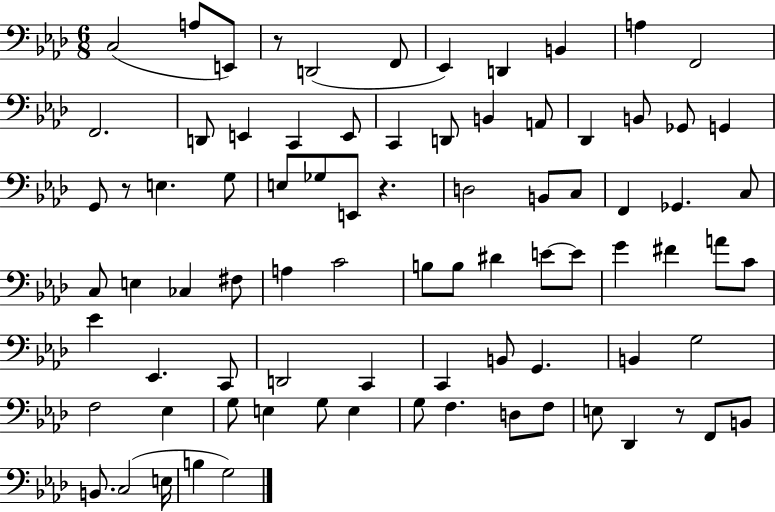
C3/h A3/e E2/e R/e D2/h F2/e Eb2/q D2/q B2/q A3/q F2/h F2/h. D2/e E2/q C2/q E2/e C2/q D2/e B2/q A2/e Db2/q B2/e Gb2/e G2/q G2/e R/e E3/q. G3/e E3/e Gb3/e E2/e R/q. D3/h B2/e C3/e F2/q Gb2/q. C3/e C3/e E3/q Cb3/q F#3/e A3/q C4/h B3/e B3/e D#4/q E4/e E4/e G4/q F#4/q A4/e C4/e Eb4/q Eb2/q. C2/e D2/h C2/q C2/q B2/e G2/q. B2/q G3/h F3/h Eb3/q G3/e E3/q G3/e E3/q G3/e F3/q. D3/e F3/e E3/e Db2/q R/e F2/e B2/e B2/e. C3/h E3/s B3/q G3/h